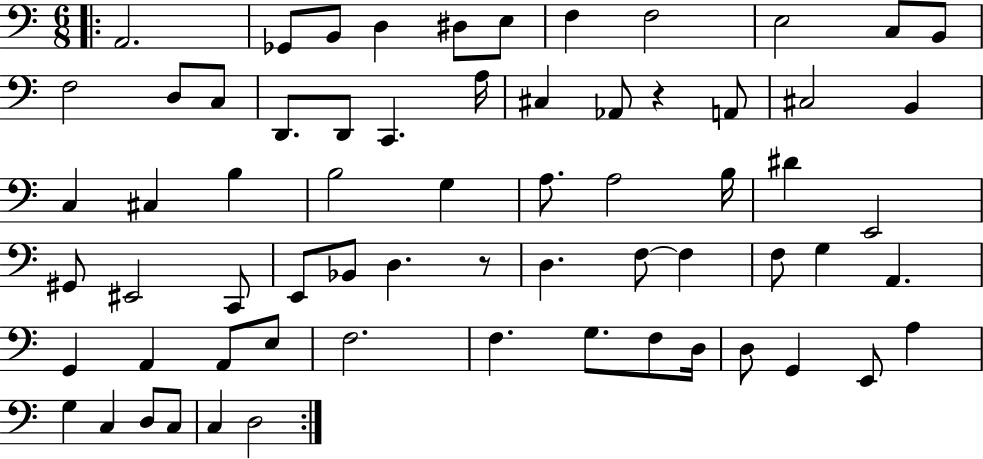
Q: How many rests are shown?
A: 2